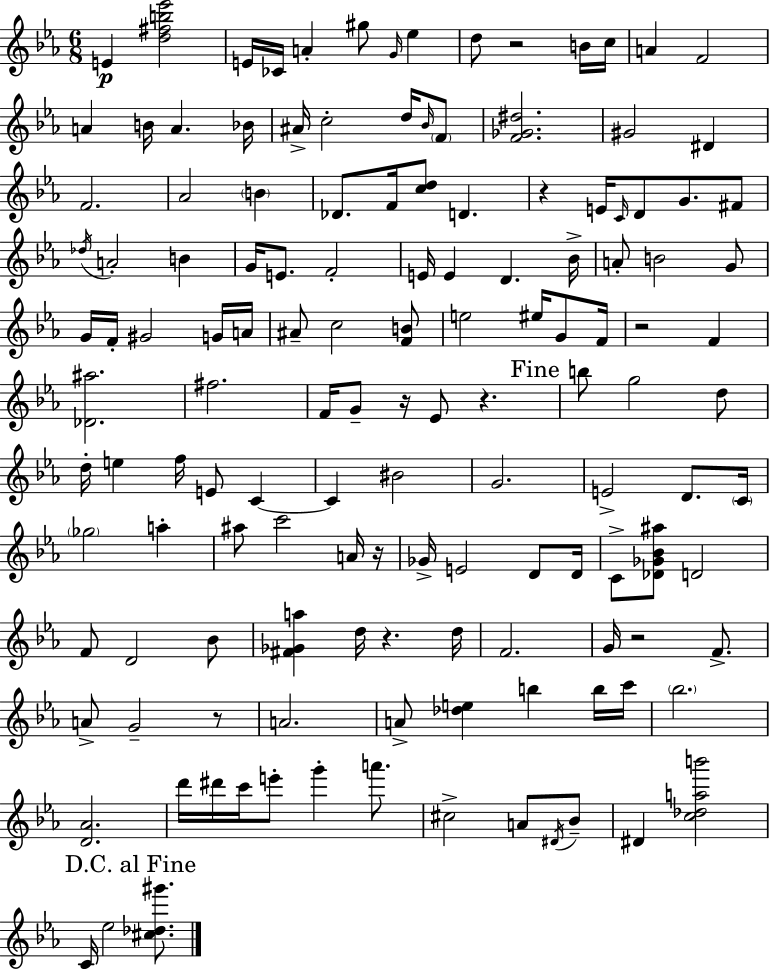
E4/q [D5,F#5,B5,Eb6]/h E4/s Cb4/s A4/q G#5/e {G4/s} Eb5/q D5/e R/h B4/s C5/s A4/q F4/h A4/q B4/s A4/q. Bb4/s A#4/s C5/h D5/s {Bb4/s} F4/e [F4,Gb4,D#5]/h. G#4/h D#4/q F4/h. Ab4/h B4/q Db4/e. F4/s [C5,D5]/e D4/q. R/q E4/s {C4/s} D4/e G4/e. F#4/e {Db5/s} A4/h B4/q G4/s E4/e. F4/h E4/s E4/q D4/q. Bb4/s A4/e B4/h G4/e G4/s F4/s G#4/h G4/s A4/s A#4/e C5/h [F4,B4]/e E5/h E#5/s G4/e F4/s R/h F4/q [Db4,A#5]/h. F#5/h. F4/s G4/e R/s Eb4/e R/q. B5/e G5/h D5/e D5/s E5/q F5/s E4/e C4/q C4/q B#4/h G4/h. E4/h D4/e. C4/s Gb5/h A5/q A#5/e C6/h A4/s R/s Gb4/s E4/h D4/e D4/s C4/e [Db4,Gb4,Bb4,A#5]/e D4/h F4/e D4/h Bb4/e [F#4,Gb4,A5]/q D5/s R/q. D5/s F4/h. G4/s R/h F4/e. A4/e G4/h R/e A4/h. A4/e [Db5,E5]/q B5/q B5/s C6/s Bb5/h. [D4,Ab4]/h. D6/s D#6/s C6/s E6/e G6/q A6/e. C#5/h A4/e {D#4/s} Bb4/e D#4/q [C5,Db5,A5,B6]/h C4/s Eb5/h [C#5,Db5,G#6]/e.